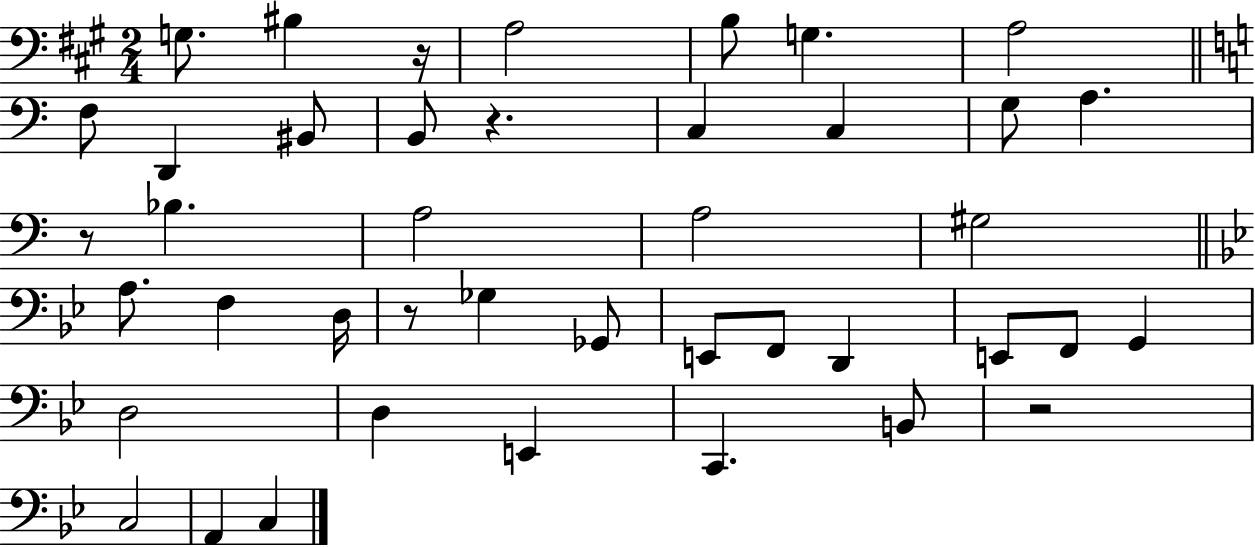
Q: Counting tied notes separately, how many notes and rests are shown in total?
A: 42